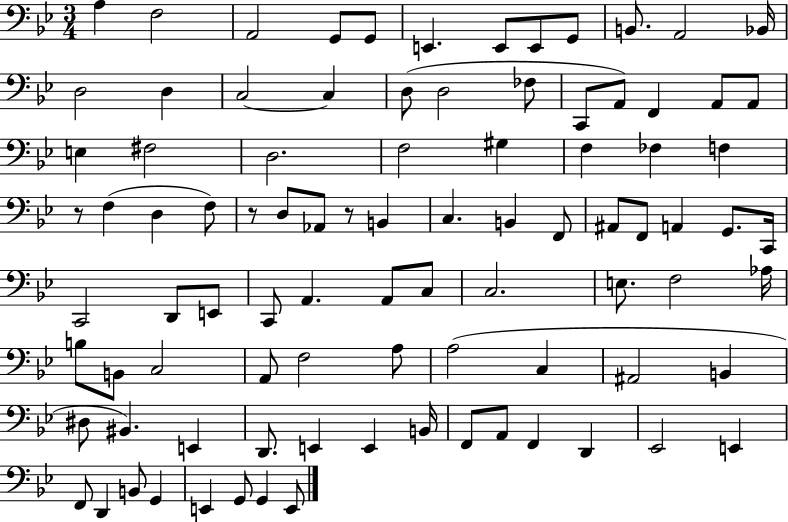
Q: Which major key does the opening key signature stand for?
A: Bb major